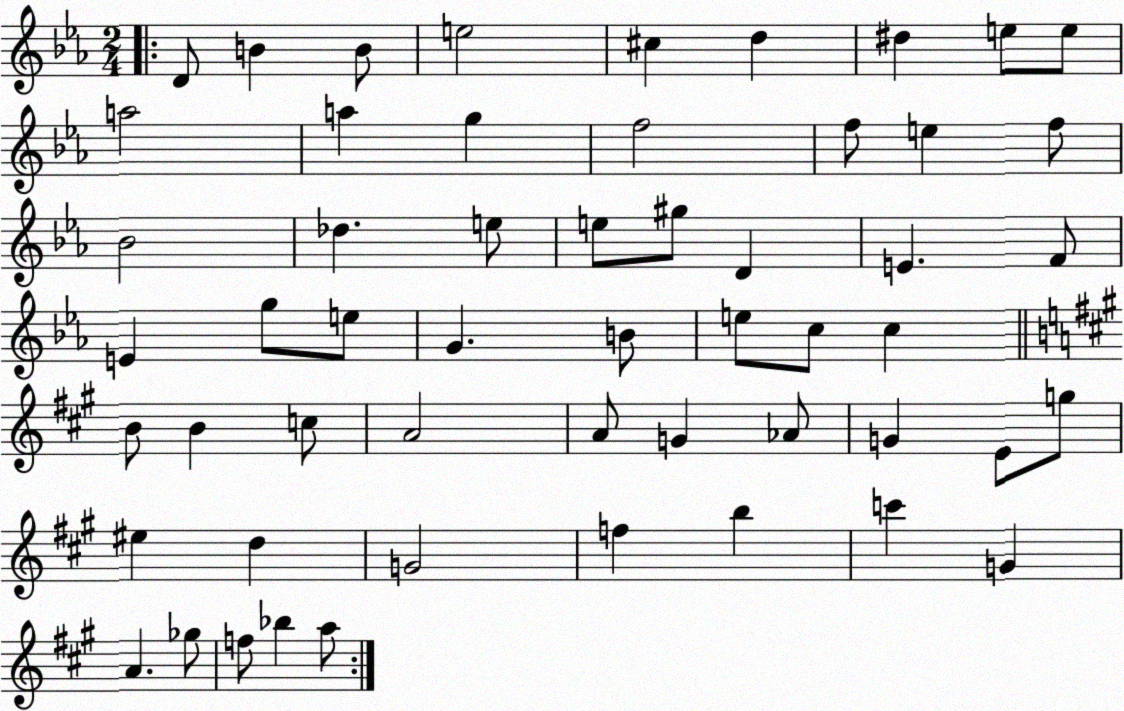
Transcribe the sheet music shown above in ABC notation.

X:1
T:
M:2/4
L:1/8
K:Eb
|: D =B2 =B | =e4 | ^c2 d2 | ^d2 =e =e |
=a4 | =a2 g2 | f4 | f =e2 f |
B4 | _d3 =e | =e ^g D2 | =E3 F |
=E2 g =e | G3 =B | =e c c2 ||
K:A
B B2 =c | A4 | A =G2 _A | =G2 E =g |
^e2 d2 | =G4 | =f2 b2 | =c'2 =G2 |
A3 _g | =f _b2 a :|